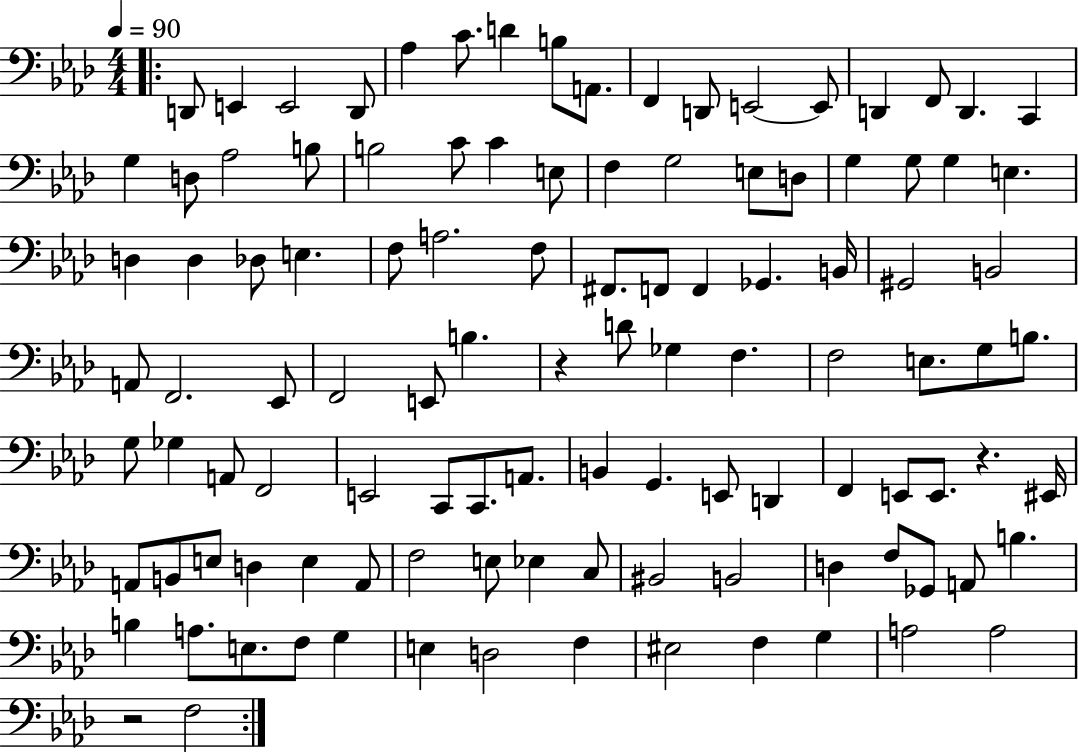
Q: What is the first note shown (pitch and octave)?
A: D2